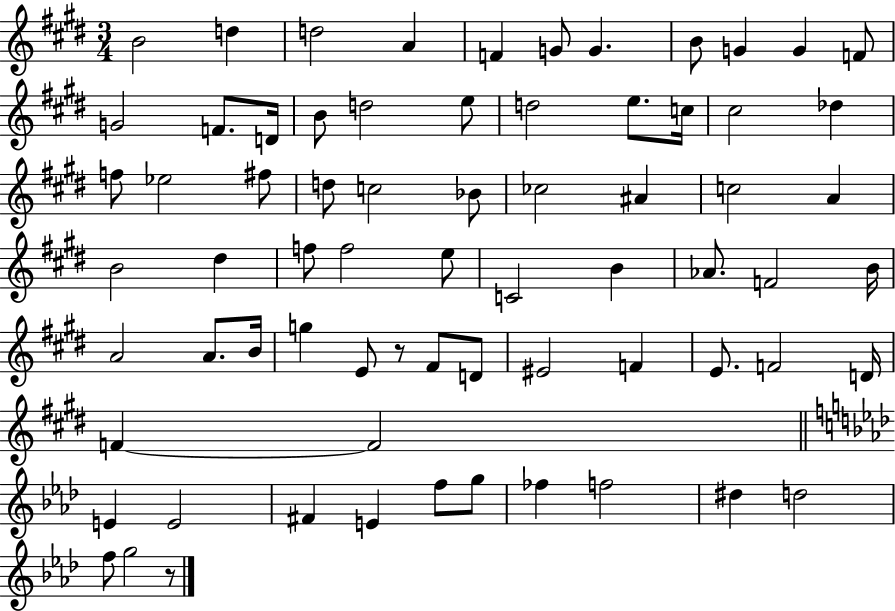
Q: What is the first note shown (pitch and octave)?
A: B4